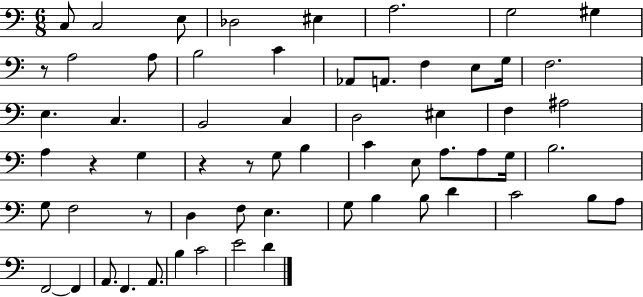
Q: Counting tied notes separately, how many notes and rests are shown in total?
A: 62